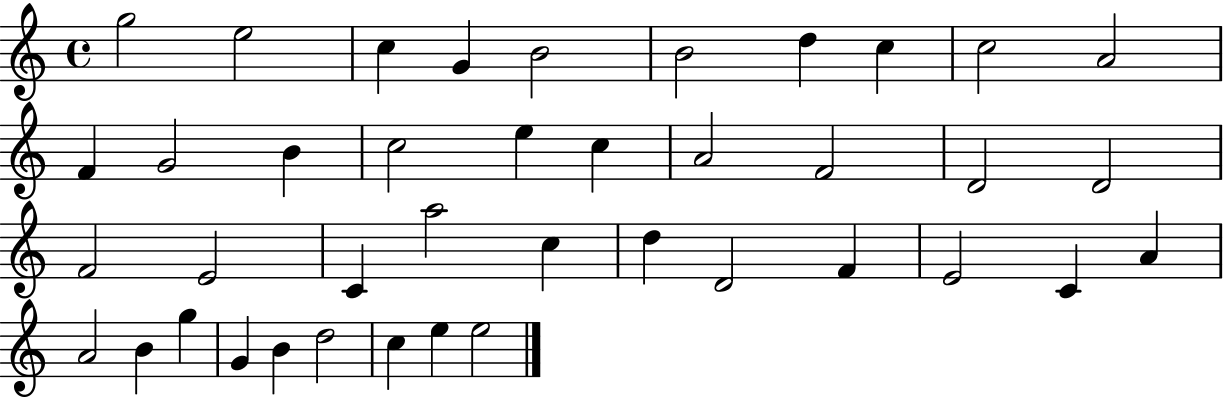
X:1
T:
M:C
L:1/8
K:C
g4 e4 | c2 G2 B4 | B4 d2 c2 | c4 A4 |
F2 G4 B2 | c4 e2 c2 | A4 F4 | D4 D4 |
F4 E4 | C2 a4 c2 | d2 D4 F2 | E4 C2 A2 |
A4 B2 g2 | G2 B2 d4 | c2 e2 e4 |]